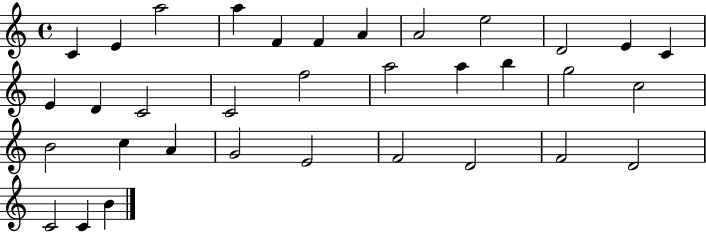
{
  \clef treble
  \time 4/4
  \defaultTimeSignature
  \key c \major
  c'4 e'4 a''2 | a''4 f'4 f'4 a'4 | a'2 e''2 | d'2 e'4 c'4 | \break e'4 d'4 c'2 | c'2 f''2 | a''2 a''4 b''4 | g''2 c''2 | \break b'2 c''4 a'4 | g'2 e'2 | f'2 d'2 | f'2 d'2 | \break c'2 c'4 b'4 | \bar "|."
}